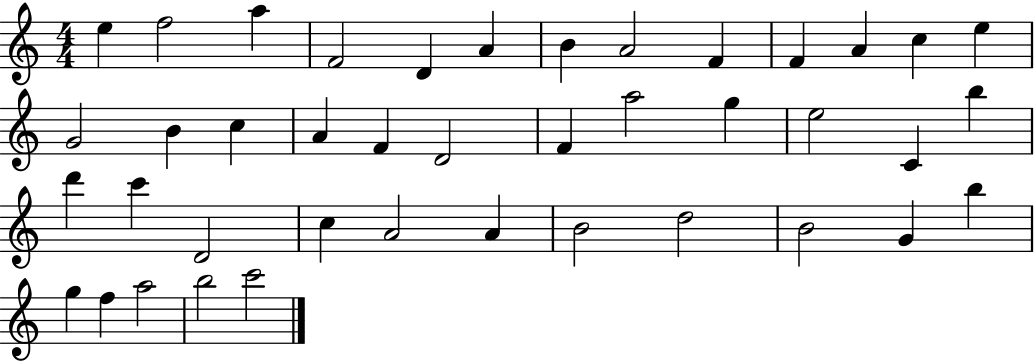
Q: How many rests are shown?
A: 0